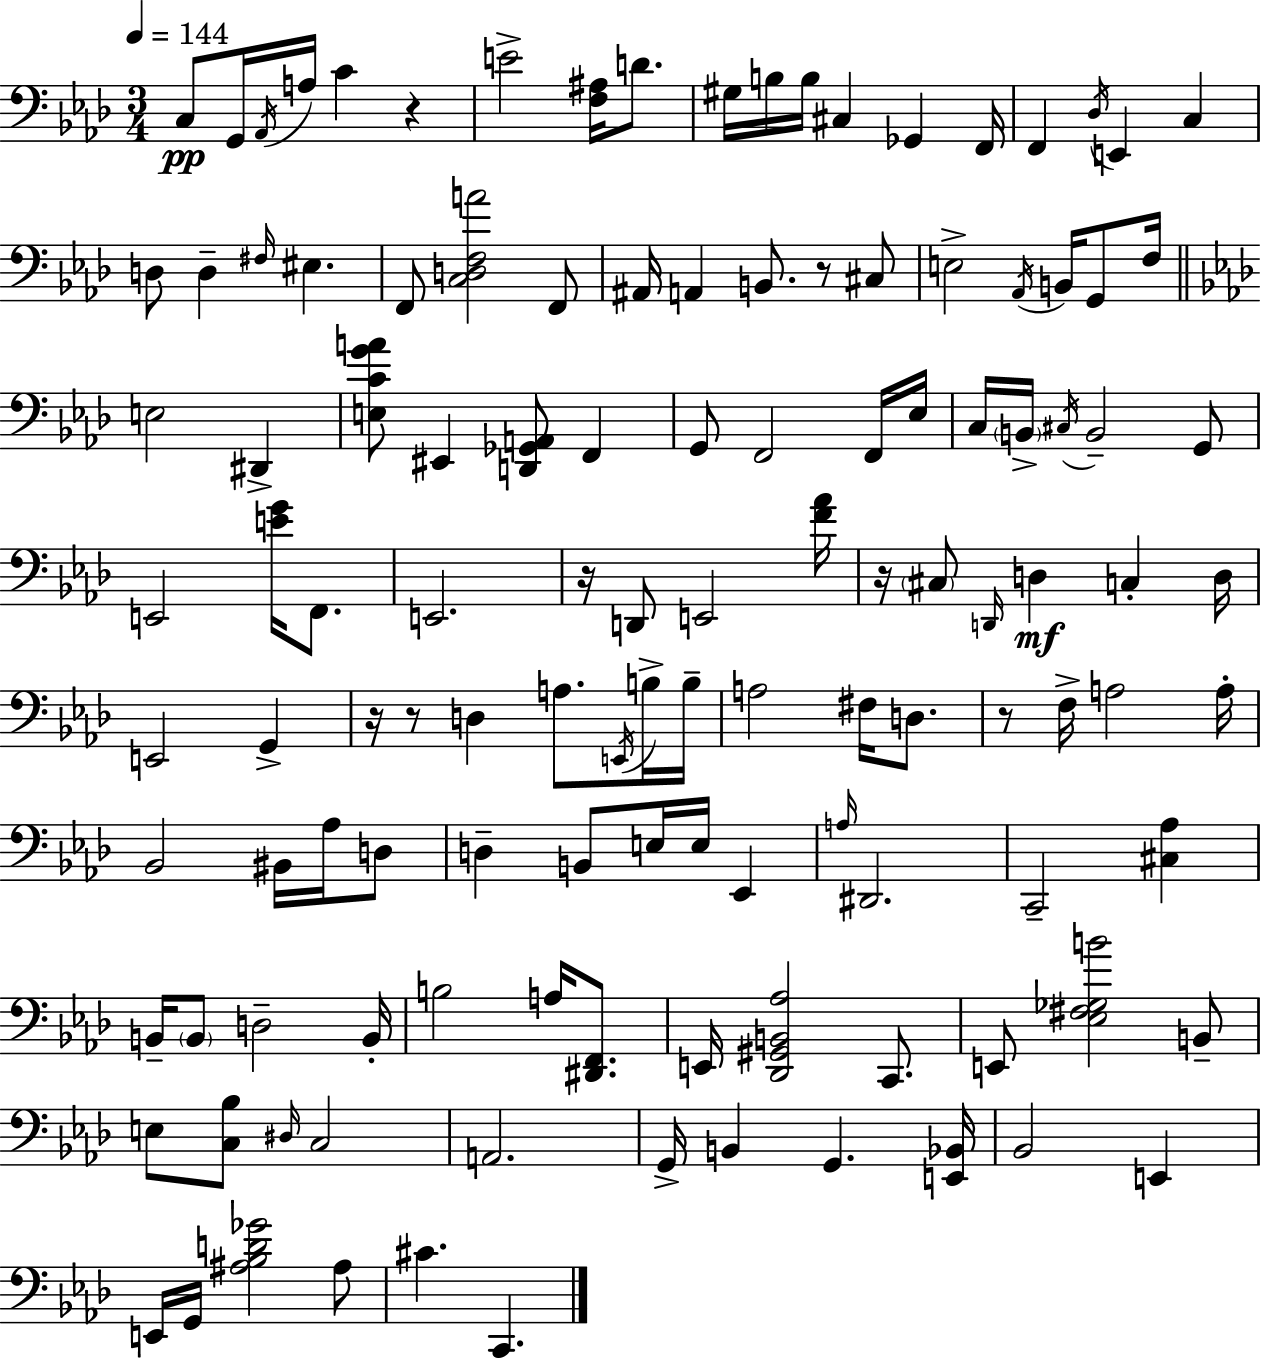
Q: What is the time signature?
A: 3/4